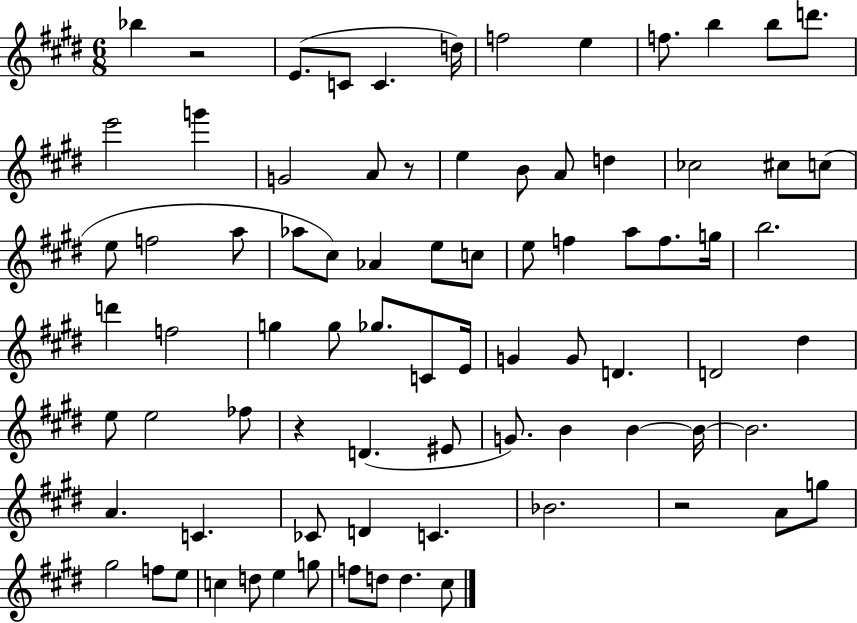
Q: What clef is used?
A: treble